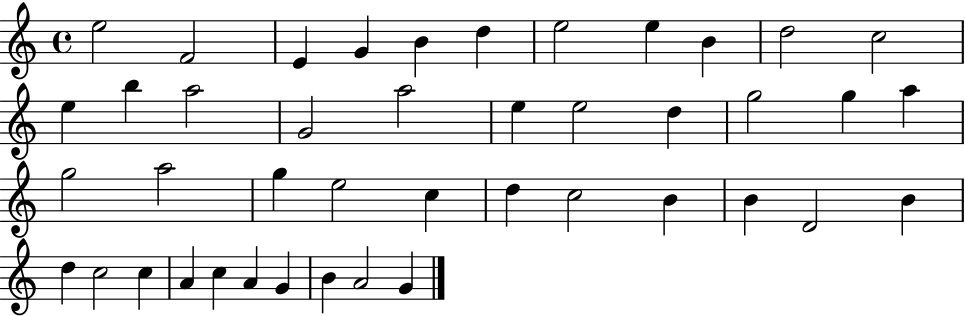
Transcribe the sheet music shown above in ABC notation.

X:1
T:
M:C
L:1/8
K:C
e4 F4 | E2 G2 B2 d2 | e4 e2 B2 | d4 c4 |
e2 b2 a4 | G4 a4 | e2 e4 d2 | g4 g2 a2 |
g4 a4 | g2 e4 c2 | d2 c4 B2 | B2 D4 B2 |
d2 c4 c2 | A2 c2 A2 G2 | B2 A4 G2 |]